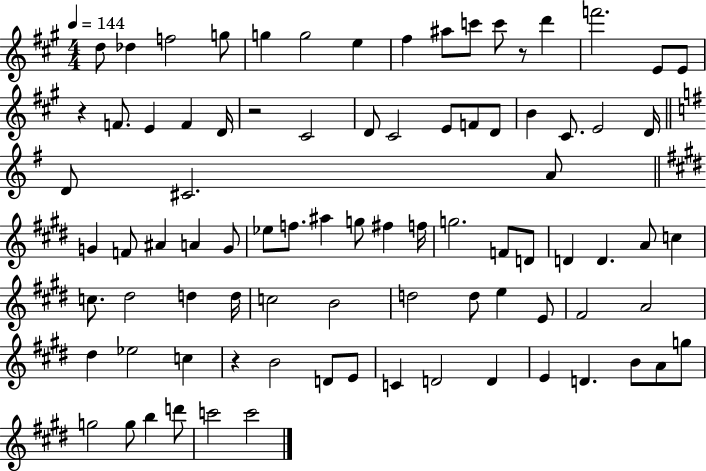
{
  \clef treble
  \numericTimeSignature
  \time 4/4
  \key a \major
  \tempo 4 = 144
  d''8 des''4 f''2 g''8 | g''4 g''2 e''4 | fis''4 ais''8 c'''8 c'''8 r8 d'''4 | f'''2. e'8 e'8 | \break r4 f'8. e'4 f'4 d'16 | r2 cis'2 | d'8 cis'2 e'8 f'8 d'8 | b'4 cis'8. e'2 d'16 | \break \bar "||" \break \key g \major d'8 cis'2. a'8 | \bar "||" \break \key e \major g'4 f'8 ais'4 a'4 g'8 | ees''8 f''8. ais''4 g''8 fis''4 f''16 | g''2. f'8 d'8 | d'4 d'4. a'8 c''4 | \break c''8. dis''2 d''4 d''16 | c''2 b'2 | d''2 d''8 e''4 e'8 | fis'2 a'2 | \break dis''4 ees''2 c''4 | r4 b'2 d'8 e'8 | c'4 d'2 d'4 | e'4 d'4. b'8 a'8 g''8 | \break g''2 g''8 b''4 d'''8 | c'''2 c'''2 | \bar "|."
}